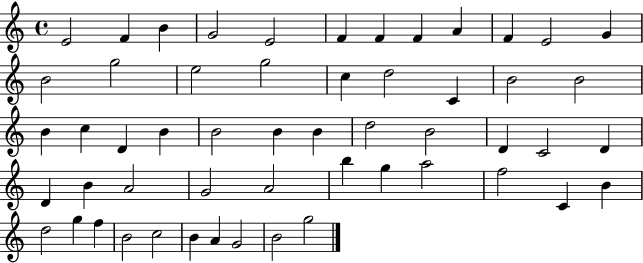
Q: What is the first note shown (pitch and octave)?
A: E4